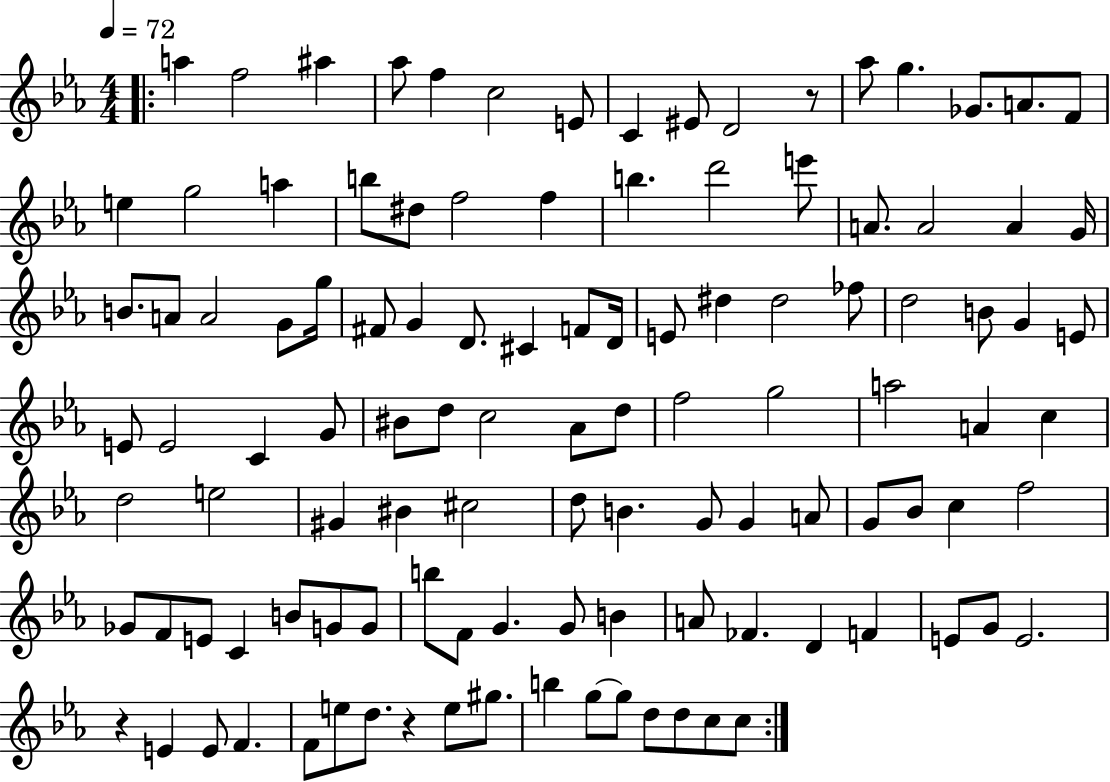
X:1
T:
M:4/4
L:1/8
Q:1/4=72
K:Eb
|: =a2 f4 ^a2 | a f2 c4 =E | C2 ^E D4 z | a g3 _G3/2 =A3/2 F |
=e2 g4 =a2 | =b ^d f4 f2 | =b3 d'4 =e' | =A3/2 =A4 =A2 G/2 |
=B3/2 =A =A4 G g/2 | ^F G2 D3/2 ^C2 =F D/2 | =E ^d2 ^d4 _f | d4 =B G2 =E |
=E =E4 C2 G | ^B d c4 A d | f4 g4 | =a4 =A2 c2 |
d4 =e4 | ^G2 ^B2 ^c4 | d =B3 G G2 =A | G B c2 f4 |
_G F =E C2 =B =G =G | =b F G3 G =B2 | =A _F3 D2 =F2 | =E G =E6 |
z2 =E2 =E F3 | F =e d3/2 z2 =e ^g3/2 | =b2 g- g d d c c :|